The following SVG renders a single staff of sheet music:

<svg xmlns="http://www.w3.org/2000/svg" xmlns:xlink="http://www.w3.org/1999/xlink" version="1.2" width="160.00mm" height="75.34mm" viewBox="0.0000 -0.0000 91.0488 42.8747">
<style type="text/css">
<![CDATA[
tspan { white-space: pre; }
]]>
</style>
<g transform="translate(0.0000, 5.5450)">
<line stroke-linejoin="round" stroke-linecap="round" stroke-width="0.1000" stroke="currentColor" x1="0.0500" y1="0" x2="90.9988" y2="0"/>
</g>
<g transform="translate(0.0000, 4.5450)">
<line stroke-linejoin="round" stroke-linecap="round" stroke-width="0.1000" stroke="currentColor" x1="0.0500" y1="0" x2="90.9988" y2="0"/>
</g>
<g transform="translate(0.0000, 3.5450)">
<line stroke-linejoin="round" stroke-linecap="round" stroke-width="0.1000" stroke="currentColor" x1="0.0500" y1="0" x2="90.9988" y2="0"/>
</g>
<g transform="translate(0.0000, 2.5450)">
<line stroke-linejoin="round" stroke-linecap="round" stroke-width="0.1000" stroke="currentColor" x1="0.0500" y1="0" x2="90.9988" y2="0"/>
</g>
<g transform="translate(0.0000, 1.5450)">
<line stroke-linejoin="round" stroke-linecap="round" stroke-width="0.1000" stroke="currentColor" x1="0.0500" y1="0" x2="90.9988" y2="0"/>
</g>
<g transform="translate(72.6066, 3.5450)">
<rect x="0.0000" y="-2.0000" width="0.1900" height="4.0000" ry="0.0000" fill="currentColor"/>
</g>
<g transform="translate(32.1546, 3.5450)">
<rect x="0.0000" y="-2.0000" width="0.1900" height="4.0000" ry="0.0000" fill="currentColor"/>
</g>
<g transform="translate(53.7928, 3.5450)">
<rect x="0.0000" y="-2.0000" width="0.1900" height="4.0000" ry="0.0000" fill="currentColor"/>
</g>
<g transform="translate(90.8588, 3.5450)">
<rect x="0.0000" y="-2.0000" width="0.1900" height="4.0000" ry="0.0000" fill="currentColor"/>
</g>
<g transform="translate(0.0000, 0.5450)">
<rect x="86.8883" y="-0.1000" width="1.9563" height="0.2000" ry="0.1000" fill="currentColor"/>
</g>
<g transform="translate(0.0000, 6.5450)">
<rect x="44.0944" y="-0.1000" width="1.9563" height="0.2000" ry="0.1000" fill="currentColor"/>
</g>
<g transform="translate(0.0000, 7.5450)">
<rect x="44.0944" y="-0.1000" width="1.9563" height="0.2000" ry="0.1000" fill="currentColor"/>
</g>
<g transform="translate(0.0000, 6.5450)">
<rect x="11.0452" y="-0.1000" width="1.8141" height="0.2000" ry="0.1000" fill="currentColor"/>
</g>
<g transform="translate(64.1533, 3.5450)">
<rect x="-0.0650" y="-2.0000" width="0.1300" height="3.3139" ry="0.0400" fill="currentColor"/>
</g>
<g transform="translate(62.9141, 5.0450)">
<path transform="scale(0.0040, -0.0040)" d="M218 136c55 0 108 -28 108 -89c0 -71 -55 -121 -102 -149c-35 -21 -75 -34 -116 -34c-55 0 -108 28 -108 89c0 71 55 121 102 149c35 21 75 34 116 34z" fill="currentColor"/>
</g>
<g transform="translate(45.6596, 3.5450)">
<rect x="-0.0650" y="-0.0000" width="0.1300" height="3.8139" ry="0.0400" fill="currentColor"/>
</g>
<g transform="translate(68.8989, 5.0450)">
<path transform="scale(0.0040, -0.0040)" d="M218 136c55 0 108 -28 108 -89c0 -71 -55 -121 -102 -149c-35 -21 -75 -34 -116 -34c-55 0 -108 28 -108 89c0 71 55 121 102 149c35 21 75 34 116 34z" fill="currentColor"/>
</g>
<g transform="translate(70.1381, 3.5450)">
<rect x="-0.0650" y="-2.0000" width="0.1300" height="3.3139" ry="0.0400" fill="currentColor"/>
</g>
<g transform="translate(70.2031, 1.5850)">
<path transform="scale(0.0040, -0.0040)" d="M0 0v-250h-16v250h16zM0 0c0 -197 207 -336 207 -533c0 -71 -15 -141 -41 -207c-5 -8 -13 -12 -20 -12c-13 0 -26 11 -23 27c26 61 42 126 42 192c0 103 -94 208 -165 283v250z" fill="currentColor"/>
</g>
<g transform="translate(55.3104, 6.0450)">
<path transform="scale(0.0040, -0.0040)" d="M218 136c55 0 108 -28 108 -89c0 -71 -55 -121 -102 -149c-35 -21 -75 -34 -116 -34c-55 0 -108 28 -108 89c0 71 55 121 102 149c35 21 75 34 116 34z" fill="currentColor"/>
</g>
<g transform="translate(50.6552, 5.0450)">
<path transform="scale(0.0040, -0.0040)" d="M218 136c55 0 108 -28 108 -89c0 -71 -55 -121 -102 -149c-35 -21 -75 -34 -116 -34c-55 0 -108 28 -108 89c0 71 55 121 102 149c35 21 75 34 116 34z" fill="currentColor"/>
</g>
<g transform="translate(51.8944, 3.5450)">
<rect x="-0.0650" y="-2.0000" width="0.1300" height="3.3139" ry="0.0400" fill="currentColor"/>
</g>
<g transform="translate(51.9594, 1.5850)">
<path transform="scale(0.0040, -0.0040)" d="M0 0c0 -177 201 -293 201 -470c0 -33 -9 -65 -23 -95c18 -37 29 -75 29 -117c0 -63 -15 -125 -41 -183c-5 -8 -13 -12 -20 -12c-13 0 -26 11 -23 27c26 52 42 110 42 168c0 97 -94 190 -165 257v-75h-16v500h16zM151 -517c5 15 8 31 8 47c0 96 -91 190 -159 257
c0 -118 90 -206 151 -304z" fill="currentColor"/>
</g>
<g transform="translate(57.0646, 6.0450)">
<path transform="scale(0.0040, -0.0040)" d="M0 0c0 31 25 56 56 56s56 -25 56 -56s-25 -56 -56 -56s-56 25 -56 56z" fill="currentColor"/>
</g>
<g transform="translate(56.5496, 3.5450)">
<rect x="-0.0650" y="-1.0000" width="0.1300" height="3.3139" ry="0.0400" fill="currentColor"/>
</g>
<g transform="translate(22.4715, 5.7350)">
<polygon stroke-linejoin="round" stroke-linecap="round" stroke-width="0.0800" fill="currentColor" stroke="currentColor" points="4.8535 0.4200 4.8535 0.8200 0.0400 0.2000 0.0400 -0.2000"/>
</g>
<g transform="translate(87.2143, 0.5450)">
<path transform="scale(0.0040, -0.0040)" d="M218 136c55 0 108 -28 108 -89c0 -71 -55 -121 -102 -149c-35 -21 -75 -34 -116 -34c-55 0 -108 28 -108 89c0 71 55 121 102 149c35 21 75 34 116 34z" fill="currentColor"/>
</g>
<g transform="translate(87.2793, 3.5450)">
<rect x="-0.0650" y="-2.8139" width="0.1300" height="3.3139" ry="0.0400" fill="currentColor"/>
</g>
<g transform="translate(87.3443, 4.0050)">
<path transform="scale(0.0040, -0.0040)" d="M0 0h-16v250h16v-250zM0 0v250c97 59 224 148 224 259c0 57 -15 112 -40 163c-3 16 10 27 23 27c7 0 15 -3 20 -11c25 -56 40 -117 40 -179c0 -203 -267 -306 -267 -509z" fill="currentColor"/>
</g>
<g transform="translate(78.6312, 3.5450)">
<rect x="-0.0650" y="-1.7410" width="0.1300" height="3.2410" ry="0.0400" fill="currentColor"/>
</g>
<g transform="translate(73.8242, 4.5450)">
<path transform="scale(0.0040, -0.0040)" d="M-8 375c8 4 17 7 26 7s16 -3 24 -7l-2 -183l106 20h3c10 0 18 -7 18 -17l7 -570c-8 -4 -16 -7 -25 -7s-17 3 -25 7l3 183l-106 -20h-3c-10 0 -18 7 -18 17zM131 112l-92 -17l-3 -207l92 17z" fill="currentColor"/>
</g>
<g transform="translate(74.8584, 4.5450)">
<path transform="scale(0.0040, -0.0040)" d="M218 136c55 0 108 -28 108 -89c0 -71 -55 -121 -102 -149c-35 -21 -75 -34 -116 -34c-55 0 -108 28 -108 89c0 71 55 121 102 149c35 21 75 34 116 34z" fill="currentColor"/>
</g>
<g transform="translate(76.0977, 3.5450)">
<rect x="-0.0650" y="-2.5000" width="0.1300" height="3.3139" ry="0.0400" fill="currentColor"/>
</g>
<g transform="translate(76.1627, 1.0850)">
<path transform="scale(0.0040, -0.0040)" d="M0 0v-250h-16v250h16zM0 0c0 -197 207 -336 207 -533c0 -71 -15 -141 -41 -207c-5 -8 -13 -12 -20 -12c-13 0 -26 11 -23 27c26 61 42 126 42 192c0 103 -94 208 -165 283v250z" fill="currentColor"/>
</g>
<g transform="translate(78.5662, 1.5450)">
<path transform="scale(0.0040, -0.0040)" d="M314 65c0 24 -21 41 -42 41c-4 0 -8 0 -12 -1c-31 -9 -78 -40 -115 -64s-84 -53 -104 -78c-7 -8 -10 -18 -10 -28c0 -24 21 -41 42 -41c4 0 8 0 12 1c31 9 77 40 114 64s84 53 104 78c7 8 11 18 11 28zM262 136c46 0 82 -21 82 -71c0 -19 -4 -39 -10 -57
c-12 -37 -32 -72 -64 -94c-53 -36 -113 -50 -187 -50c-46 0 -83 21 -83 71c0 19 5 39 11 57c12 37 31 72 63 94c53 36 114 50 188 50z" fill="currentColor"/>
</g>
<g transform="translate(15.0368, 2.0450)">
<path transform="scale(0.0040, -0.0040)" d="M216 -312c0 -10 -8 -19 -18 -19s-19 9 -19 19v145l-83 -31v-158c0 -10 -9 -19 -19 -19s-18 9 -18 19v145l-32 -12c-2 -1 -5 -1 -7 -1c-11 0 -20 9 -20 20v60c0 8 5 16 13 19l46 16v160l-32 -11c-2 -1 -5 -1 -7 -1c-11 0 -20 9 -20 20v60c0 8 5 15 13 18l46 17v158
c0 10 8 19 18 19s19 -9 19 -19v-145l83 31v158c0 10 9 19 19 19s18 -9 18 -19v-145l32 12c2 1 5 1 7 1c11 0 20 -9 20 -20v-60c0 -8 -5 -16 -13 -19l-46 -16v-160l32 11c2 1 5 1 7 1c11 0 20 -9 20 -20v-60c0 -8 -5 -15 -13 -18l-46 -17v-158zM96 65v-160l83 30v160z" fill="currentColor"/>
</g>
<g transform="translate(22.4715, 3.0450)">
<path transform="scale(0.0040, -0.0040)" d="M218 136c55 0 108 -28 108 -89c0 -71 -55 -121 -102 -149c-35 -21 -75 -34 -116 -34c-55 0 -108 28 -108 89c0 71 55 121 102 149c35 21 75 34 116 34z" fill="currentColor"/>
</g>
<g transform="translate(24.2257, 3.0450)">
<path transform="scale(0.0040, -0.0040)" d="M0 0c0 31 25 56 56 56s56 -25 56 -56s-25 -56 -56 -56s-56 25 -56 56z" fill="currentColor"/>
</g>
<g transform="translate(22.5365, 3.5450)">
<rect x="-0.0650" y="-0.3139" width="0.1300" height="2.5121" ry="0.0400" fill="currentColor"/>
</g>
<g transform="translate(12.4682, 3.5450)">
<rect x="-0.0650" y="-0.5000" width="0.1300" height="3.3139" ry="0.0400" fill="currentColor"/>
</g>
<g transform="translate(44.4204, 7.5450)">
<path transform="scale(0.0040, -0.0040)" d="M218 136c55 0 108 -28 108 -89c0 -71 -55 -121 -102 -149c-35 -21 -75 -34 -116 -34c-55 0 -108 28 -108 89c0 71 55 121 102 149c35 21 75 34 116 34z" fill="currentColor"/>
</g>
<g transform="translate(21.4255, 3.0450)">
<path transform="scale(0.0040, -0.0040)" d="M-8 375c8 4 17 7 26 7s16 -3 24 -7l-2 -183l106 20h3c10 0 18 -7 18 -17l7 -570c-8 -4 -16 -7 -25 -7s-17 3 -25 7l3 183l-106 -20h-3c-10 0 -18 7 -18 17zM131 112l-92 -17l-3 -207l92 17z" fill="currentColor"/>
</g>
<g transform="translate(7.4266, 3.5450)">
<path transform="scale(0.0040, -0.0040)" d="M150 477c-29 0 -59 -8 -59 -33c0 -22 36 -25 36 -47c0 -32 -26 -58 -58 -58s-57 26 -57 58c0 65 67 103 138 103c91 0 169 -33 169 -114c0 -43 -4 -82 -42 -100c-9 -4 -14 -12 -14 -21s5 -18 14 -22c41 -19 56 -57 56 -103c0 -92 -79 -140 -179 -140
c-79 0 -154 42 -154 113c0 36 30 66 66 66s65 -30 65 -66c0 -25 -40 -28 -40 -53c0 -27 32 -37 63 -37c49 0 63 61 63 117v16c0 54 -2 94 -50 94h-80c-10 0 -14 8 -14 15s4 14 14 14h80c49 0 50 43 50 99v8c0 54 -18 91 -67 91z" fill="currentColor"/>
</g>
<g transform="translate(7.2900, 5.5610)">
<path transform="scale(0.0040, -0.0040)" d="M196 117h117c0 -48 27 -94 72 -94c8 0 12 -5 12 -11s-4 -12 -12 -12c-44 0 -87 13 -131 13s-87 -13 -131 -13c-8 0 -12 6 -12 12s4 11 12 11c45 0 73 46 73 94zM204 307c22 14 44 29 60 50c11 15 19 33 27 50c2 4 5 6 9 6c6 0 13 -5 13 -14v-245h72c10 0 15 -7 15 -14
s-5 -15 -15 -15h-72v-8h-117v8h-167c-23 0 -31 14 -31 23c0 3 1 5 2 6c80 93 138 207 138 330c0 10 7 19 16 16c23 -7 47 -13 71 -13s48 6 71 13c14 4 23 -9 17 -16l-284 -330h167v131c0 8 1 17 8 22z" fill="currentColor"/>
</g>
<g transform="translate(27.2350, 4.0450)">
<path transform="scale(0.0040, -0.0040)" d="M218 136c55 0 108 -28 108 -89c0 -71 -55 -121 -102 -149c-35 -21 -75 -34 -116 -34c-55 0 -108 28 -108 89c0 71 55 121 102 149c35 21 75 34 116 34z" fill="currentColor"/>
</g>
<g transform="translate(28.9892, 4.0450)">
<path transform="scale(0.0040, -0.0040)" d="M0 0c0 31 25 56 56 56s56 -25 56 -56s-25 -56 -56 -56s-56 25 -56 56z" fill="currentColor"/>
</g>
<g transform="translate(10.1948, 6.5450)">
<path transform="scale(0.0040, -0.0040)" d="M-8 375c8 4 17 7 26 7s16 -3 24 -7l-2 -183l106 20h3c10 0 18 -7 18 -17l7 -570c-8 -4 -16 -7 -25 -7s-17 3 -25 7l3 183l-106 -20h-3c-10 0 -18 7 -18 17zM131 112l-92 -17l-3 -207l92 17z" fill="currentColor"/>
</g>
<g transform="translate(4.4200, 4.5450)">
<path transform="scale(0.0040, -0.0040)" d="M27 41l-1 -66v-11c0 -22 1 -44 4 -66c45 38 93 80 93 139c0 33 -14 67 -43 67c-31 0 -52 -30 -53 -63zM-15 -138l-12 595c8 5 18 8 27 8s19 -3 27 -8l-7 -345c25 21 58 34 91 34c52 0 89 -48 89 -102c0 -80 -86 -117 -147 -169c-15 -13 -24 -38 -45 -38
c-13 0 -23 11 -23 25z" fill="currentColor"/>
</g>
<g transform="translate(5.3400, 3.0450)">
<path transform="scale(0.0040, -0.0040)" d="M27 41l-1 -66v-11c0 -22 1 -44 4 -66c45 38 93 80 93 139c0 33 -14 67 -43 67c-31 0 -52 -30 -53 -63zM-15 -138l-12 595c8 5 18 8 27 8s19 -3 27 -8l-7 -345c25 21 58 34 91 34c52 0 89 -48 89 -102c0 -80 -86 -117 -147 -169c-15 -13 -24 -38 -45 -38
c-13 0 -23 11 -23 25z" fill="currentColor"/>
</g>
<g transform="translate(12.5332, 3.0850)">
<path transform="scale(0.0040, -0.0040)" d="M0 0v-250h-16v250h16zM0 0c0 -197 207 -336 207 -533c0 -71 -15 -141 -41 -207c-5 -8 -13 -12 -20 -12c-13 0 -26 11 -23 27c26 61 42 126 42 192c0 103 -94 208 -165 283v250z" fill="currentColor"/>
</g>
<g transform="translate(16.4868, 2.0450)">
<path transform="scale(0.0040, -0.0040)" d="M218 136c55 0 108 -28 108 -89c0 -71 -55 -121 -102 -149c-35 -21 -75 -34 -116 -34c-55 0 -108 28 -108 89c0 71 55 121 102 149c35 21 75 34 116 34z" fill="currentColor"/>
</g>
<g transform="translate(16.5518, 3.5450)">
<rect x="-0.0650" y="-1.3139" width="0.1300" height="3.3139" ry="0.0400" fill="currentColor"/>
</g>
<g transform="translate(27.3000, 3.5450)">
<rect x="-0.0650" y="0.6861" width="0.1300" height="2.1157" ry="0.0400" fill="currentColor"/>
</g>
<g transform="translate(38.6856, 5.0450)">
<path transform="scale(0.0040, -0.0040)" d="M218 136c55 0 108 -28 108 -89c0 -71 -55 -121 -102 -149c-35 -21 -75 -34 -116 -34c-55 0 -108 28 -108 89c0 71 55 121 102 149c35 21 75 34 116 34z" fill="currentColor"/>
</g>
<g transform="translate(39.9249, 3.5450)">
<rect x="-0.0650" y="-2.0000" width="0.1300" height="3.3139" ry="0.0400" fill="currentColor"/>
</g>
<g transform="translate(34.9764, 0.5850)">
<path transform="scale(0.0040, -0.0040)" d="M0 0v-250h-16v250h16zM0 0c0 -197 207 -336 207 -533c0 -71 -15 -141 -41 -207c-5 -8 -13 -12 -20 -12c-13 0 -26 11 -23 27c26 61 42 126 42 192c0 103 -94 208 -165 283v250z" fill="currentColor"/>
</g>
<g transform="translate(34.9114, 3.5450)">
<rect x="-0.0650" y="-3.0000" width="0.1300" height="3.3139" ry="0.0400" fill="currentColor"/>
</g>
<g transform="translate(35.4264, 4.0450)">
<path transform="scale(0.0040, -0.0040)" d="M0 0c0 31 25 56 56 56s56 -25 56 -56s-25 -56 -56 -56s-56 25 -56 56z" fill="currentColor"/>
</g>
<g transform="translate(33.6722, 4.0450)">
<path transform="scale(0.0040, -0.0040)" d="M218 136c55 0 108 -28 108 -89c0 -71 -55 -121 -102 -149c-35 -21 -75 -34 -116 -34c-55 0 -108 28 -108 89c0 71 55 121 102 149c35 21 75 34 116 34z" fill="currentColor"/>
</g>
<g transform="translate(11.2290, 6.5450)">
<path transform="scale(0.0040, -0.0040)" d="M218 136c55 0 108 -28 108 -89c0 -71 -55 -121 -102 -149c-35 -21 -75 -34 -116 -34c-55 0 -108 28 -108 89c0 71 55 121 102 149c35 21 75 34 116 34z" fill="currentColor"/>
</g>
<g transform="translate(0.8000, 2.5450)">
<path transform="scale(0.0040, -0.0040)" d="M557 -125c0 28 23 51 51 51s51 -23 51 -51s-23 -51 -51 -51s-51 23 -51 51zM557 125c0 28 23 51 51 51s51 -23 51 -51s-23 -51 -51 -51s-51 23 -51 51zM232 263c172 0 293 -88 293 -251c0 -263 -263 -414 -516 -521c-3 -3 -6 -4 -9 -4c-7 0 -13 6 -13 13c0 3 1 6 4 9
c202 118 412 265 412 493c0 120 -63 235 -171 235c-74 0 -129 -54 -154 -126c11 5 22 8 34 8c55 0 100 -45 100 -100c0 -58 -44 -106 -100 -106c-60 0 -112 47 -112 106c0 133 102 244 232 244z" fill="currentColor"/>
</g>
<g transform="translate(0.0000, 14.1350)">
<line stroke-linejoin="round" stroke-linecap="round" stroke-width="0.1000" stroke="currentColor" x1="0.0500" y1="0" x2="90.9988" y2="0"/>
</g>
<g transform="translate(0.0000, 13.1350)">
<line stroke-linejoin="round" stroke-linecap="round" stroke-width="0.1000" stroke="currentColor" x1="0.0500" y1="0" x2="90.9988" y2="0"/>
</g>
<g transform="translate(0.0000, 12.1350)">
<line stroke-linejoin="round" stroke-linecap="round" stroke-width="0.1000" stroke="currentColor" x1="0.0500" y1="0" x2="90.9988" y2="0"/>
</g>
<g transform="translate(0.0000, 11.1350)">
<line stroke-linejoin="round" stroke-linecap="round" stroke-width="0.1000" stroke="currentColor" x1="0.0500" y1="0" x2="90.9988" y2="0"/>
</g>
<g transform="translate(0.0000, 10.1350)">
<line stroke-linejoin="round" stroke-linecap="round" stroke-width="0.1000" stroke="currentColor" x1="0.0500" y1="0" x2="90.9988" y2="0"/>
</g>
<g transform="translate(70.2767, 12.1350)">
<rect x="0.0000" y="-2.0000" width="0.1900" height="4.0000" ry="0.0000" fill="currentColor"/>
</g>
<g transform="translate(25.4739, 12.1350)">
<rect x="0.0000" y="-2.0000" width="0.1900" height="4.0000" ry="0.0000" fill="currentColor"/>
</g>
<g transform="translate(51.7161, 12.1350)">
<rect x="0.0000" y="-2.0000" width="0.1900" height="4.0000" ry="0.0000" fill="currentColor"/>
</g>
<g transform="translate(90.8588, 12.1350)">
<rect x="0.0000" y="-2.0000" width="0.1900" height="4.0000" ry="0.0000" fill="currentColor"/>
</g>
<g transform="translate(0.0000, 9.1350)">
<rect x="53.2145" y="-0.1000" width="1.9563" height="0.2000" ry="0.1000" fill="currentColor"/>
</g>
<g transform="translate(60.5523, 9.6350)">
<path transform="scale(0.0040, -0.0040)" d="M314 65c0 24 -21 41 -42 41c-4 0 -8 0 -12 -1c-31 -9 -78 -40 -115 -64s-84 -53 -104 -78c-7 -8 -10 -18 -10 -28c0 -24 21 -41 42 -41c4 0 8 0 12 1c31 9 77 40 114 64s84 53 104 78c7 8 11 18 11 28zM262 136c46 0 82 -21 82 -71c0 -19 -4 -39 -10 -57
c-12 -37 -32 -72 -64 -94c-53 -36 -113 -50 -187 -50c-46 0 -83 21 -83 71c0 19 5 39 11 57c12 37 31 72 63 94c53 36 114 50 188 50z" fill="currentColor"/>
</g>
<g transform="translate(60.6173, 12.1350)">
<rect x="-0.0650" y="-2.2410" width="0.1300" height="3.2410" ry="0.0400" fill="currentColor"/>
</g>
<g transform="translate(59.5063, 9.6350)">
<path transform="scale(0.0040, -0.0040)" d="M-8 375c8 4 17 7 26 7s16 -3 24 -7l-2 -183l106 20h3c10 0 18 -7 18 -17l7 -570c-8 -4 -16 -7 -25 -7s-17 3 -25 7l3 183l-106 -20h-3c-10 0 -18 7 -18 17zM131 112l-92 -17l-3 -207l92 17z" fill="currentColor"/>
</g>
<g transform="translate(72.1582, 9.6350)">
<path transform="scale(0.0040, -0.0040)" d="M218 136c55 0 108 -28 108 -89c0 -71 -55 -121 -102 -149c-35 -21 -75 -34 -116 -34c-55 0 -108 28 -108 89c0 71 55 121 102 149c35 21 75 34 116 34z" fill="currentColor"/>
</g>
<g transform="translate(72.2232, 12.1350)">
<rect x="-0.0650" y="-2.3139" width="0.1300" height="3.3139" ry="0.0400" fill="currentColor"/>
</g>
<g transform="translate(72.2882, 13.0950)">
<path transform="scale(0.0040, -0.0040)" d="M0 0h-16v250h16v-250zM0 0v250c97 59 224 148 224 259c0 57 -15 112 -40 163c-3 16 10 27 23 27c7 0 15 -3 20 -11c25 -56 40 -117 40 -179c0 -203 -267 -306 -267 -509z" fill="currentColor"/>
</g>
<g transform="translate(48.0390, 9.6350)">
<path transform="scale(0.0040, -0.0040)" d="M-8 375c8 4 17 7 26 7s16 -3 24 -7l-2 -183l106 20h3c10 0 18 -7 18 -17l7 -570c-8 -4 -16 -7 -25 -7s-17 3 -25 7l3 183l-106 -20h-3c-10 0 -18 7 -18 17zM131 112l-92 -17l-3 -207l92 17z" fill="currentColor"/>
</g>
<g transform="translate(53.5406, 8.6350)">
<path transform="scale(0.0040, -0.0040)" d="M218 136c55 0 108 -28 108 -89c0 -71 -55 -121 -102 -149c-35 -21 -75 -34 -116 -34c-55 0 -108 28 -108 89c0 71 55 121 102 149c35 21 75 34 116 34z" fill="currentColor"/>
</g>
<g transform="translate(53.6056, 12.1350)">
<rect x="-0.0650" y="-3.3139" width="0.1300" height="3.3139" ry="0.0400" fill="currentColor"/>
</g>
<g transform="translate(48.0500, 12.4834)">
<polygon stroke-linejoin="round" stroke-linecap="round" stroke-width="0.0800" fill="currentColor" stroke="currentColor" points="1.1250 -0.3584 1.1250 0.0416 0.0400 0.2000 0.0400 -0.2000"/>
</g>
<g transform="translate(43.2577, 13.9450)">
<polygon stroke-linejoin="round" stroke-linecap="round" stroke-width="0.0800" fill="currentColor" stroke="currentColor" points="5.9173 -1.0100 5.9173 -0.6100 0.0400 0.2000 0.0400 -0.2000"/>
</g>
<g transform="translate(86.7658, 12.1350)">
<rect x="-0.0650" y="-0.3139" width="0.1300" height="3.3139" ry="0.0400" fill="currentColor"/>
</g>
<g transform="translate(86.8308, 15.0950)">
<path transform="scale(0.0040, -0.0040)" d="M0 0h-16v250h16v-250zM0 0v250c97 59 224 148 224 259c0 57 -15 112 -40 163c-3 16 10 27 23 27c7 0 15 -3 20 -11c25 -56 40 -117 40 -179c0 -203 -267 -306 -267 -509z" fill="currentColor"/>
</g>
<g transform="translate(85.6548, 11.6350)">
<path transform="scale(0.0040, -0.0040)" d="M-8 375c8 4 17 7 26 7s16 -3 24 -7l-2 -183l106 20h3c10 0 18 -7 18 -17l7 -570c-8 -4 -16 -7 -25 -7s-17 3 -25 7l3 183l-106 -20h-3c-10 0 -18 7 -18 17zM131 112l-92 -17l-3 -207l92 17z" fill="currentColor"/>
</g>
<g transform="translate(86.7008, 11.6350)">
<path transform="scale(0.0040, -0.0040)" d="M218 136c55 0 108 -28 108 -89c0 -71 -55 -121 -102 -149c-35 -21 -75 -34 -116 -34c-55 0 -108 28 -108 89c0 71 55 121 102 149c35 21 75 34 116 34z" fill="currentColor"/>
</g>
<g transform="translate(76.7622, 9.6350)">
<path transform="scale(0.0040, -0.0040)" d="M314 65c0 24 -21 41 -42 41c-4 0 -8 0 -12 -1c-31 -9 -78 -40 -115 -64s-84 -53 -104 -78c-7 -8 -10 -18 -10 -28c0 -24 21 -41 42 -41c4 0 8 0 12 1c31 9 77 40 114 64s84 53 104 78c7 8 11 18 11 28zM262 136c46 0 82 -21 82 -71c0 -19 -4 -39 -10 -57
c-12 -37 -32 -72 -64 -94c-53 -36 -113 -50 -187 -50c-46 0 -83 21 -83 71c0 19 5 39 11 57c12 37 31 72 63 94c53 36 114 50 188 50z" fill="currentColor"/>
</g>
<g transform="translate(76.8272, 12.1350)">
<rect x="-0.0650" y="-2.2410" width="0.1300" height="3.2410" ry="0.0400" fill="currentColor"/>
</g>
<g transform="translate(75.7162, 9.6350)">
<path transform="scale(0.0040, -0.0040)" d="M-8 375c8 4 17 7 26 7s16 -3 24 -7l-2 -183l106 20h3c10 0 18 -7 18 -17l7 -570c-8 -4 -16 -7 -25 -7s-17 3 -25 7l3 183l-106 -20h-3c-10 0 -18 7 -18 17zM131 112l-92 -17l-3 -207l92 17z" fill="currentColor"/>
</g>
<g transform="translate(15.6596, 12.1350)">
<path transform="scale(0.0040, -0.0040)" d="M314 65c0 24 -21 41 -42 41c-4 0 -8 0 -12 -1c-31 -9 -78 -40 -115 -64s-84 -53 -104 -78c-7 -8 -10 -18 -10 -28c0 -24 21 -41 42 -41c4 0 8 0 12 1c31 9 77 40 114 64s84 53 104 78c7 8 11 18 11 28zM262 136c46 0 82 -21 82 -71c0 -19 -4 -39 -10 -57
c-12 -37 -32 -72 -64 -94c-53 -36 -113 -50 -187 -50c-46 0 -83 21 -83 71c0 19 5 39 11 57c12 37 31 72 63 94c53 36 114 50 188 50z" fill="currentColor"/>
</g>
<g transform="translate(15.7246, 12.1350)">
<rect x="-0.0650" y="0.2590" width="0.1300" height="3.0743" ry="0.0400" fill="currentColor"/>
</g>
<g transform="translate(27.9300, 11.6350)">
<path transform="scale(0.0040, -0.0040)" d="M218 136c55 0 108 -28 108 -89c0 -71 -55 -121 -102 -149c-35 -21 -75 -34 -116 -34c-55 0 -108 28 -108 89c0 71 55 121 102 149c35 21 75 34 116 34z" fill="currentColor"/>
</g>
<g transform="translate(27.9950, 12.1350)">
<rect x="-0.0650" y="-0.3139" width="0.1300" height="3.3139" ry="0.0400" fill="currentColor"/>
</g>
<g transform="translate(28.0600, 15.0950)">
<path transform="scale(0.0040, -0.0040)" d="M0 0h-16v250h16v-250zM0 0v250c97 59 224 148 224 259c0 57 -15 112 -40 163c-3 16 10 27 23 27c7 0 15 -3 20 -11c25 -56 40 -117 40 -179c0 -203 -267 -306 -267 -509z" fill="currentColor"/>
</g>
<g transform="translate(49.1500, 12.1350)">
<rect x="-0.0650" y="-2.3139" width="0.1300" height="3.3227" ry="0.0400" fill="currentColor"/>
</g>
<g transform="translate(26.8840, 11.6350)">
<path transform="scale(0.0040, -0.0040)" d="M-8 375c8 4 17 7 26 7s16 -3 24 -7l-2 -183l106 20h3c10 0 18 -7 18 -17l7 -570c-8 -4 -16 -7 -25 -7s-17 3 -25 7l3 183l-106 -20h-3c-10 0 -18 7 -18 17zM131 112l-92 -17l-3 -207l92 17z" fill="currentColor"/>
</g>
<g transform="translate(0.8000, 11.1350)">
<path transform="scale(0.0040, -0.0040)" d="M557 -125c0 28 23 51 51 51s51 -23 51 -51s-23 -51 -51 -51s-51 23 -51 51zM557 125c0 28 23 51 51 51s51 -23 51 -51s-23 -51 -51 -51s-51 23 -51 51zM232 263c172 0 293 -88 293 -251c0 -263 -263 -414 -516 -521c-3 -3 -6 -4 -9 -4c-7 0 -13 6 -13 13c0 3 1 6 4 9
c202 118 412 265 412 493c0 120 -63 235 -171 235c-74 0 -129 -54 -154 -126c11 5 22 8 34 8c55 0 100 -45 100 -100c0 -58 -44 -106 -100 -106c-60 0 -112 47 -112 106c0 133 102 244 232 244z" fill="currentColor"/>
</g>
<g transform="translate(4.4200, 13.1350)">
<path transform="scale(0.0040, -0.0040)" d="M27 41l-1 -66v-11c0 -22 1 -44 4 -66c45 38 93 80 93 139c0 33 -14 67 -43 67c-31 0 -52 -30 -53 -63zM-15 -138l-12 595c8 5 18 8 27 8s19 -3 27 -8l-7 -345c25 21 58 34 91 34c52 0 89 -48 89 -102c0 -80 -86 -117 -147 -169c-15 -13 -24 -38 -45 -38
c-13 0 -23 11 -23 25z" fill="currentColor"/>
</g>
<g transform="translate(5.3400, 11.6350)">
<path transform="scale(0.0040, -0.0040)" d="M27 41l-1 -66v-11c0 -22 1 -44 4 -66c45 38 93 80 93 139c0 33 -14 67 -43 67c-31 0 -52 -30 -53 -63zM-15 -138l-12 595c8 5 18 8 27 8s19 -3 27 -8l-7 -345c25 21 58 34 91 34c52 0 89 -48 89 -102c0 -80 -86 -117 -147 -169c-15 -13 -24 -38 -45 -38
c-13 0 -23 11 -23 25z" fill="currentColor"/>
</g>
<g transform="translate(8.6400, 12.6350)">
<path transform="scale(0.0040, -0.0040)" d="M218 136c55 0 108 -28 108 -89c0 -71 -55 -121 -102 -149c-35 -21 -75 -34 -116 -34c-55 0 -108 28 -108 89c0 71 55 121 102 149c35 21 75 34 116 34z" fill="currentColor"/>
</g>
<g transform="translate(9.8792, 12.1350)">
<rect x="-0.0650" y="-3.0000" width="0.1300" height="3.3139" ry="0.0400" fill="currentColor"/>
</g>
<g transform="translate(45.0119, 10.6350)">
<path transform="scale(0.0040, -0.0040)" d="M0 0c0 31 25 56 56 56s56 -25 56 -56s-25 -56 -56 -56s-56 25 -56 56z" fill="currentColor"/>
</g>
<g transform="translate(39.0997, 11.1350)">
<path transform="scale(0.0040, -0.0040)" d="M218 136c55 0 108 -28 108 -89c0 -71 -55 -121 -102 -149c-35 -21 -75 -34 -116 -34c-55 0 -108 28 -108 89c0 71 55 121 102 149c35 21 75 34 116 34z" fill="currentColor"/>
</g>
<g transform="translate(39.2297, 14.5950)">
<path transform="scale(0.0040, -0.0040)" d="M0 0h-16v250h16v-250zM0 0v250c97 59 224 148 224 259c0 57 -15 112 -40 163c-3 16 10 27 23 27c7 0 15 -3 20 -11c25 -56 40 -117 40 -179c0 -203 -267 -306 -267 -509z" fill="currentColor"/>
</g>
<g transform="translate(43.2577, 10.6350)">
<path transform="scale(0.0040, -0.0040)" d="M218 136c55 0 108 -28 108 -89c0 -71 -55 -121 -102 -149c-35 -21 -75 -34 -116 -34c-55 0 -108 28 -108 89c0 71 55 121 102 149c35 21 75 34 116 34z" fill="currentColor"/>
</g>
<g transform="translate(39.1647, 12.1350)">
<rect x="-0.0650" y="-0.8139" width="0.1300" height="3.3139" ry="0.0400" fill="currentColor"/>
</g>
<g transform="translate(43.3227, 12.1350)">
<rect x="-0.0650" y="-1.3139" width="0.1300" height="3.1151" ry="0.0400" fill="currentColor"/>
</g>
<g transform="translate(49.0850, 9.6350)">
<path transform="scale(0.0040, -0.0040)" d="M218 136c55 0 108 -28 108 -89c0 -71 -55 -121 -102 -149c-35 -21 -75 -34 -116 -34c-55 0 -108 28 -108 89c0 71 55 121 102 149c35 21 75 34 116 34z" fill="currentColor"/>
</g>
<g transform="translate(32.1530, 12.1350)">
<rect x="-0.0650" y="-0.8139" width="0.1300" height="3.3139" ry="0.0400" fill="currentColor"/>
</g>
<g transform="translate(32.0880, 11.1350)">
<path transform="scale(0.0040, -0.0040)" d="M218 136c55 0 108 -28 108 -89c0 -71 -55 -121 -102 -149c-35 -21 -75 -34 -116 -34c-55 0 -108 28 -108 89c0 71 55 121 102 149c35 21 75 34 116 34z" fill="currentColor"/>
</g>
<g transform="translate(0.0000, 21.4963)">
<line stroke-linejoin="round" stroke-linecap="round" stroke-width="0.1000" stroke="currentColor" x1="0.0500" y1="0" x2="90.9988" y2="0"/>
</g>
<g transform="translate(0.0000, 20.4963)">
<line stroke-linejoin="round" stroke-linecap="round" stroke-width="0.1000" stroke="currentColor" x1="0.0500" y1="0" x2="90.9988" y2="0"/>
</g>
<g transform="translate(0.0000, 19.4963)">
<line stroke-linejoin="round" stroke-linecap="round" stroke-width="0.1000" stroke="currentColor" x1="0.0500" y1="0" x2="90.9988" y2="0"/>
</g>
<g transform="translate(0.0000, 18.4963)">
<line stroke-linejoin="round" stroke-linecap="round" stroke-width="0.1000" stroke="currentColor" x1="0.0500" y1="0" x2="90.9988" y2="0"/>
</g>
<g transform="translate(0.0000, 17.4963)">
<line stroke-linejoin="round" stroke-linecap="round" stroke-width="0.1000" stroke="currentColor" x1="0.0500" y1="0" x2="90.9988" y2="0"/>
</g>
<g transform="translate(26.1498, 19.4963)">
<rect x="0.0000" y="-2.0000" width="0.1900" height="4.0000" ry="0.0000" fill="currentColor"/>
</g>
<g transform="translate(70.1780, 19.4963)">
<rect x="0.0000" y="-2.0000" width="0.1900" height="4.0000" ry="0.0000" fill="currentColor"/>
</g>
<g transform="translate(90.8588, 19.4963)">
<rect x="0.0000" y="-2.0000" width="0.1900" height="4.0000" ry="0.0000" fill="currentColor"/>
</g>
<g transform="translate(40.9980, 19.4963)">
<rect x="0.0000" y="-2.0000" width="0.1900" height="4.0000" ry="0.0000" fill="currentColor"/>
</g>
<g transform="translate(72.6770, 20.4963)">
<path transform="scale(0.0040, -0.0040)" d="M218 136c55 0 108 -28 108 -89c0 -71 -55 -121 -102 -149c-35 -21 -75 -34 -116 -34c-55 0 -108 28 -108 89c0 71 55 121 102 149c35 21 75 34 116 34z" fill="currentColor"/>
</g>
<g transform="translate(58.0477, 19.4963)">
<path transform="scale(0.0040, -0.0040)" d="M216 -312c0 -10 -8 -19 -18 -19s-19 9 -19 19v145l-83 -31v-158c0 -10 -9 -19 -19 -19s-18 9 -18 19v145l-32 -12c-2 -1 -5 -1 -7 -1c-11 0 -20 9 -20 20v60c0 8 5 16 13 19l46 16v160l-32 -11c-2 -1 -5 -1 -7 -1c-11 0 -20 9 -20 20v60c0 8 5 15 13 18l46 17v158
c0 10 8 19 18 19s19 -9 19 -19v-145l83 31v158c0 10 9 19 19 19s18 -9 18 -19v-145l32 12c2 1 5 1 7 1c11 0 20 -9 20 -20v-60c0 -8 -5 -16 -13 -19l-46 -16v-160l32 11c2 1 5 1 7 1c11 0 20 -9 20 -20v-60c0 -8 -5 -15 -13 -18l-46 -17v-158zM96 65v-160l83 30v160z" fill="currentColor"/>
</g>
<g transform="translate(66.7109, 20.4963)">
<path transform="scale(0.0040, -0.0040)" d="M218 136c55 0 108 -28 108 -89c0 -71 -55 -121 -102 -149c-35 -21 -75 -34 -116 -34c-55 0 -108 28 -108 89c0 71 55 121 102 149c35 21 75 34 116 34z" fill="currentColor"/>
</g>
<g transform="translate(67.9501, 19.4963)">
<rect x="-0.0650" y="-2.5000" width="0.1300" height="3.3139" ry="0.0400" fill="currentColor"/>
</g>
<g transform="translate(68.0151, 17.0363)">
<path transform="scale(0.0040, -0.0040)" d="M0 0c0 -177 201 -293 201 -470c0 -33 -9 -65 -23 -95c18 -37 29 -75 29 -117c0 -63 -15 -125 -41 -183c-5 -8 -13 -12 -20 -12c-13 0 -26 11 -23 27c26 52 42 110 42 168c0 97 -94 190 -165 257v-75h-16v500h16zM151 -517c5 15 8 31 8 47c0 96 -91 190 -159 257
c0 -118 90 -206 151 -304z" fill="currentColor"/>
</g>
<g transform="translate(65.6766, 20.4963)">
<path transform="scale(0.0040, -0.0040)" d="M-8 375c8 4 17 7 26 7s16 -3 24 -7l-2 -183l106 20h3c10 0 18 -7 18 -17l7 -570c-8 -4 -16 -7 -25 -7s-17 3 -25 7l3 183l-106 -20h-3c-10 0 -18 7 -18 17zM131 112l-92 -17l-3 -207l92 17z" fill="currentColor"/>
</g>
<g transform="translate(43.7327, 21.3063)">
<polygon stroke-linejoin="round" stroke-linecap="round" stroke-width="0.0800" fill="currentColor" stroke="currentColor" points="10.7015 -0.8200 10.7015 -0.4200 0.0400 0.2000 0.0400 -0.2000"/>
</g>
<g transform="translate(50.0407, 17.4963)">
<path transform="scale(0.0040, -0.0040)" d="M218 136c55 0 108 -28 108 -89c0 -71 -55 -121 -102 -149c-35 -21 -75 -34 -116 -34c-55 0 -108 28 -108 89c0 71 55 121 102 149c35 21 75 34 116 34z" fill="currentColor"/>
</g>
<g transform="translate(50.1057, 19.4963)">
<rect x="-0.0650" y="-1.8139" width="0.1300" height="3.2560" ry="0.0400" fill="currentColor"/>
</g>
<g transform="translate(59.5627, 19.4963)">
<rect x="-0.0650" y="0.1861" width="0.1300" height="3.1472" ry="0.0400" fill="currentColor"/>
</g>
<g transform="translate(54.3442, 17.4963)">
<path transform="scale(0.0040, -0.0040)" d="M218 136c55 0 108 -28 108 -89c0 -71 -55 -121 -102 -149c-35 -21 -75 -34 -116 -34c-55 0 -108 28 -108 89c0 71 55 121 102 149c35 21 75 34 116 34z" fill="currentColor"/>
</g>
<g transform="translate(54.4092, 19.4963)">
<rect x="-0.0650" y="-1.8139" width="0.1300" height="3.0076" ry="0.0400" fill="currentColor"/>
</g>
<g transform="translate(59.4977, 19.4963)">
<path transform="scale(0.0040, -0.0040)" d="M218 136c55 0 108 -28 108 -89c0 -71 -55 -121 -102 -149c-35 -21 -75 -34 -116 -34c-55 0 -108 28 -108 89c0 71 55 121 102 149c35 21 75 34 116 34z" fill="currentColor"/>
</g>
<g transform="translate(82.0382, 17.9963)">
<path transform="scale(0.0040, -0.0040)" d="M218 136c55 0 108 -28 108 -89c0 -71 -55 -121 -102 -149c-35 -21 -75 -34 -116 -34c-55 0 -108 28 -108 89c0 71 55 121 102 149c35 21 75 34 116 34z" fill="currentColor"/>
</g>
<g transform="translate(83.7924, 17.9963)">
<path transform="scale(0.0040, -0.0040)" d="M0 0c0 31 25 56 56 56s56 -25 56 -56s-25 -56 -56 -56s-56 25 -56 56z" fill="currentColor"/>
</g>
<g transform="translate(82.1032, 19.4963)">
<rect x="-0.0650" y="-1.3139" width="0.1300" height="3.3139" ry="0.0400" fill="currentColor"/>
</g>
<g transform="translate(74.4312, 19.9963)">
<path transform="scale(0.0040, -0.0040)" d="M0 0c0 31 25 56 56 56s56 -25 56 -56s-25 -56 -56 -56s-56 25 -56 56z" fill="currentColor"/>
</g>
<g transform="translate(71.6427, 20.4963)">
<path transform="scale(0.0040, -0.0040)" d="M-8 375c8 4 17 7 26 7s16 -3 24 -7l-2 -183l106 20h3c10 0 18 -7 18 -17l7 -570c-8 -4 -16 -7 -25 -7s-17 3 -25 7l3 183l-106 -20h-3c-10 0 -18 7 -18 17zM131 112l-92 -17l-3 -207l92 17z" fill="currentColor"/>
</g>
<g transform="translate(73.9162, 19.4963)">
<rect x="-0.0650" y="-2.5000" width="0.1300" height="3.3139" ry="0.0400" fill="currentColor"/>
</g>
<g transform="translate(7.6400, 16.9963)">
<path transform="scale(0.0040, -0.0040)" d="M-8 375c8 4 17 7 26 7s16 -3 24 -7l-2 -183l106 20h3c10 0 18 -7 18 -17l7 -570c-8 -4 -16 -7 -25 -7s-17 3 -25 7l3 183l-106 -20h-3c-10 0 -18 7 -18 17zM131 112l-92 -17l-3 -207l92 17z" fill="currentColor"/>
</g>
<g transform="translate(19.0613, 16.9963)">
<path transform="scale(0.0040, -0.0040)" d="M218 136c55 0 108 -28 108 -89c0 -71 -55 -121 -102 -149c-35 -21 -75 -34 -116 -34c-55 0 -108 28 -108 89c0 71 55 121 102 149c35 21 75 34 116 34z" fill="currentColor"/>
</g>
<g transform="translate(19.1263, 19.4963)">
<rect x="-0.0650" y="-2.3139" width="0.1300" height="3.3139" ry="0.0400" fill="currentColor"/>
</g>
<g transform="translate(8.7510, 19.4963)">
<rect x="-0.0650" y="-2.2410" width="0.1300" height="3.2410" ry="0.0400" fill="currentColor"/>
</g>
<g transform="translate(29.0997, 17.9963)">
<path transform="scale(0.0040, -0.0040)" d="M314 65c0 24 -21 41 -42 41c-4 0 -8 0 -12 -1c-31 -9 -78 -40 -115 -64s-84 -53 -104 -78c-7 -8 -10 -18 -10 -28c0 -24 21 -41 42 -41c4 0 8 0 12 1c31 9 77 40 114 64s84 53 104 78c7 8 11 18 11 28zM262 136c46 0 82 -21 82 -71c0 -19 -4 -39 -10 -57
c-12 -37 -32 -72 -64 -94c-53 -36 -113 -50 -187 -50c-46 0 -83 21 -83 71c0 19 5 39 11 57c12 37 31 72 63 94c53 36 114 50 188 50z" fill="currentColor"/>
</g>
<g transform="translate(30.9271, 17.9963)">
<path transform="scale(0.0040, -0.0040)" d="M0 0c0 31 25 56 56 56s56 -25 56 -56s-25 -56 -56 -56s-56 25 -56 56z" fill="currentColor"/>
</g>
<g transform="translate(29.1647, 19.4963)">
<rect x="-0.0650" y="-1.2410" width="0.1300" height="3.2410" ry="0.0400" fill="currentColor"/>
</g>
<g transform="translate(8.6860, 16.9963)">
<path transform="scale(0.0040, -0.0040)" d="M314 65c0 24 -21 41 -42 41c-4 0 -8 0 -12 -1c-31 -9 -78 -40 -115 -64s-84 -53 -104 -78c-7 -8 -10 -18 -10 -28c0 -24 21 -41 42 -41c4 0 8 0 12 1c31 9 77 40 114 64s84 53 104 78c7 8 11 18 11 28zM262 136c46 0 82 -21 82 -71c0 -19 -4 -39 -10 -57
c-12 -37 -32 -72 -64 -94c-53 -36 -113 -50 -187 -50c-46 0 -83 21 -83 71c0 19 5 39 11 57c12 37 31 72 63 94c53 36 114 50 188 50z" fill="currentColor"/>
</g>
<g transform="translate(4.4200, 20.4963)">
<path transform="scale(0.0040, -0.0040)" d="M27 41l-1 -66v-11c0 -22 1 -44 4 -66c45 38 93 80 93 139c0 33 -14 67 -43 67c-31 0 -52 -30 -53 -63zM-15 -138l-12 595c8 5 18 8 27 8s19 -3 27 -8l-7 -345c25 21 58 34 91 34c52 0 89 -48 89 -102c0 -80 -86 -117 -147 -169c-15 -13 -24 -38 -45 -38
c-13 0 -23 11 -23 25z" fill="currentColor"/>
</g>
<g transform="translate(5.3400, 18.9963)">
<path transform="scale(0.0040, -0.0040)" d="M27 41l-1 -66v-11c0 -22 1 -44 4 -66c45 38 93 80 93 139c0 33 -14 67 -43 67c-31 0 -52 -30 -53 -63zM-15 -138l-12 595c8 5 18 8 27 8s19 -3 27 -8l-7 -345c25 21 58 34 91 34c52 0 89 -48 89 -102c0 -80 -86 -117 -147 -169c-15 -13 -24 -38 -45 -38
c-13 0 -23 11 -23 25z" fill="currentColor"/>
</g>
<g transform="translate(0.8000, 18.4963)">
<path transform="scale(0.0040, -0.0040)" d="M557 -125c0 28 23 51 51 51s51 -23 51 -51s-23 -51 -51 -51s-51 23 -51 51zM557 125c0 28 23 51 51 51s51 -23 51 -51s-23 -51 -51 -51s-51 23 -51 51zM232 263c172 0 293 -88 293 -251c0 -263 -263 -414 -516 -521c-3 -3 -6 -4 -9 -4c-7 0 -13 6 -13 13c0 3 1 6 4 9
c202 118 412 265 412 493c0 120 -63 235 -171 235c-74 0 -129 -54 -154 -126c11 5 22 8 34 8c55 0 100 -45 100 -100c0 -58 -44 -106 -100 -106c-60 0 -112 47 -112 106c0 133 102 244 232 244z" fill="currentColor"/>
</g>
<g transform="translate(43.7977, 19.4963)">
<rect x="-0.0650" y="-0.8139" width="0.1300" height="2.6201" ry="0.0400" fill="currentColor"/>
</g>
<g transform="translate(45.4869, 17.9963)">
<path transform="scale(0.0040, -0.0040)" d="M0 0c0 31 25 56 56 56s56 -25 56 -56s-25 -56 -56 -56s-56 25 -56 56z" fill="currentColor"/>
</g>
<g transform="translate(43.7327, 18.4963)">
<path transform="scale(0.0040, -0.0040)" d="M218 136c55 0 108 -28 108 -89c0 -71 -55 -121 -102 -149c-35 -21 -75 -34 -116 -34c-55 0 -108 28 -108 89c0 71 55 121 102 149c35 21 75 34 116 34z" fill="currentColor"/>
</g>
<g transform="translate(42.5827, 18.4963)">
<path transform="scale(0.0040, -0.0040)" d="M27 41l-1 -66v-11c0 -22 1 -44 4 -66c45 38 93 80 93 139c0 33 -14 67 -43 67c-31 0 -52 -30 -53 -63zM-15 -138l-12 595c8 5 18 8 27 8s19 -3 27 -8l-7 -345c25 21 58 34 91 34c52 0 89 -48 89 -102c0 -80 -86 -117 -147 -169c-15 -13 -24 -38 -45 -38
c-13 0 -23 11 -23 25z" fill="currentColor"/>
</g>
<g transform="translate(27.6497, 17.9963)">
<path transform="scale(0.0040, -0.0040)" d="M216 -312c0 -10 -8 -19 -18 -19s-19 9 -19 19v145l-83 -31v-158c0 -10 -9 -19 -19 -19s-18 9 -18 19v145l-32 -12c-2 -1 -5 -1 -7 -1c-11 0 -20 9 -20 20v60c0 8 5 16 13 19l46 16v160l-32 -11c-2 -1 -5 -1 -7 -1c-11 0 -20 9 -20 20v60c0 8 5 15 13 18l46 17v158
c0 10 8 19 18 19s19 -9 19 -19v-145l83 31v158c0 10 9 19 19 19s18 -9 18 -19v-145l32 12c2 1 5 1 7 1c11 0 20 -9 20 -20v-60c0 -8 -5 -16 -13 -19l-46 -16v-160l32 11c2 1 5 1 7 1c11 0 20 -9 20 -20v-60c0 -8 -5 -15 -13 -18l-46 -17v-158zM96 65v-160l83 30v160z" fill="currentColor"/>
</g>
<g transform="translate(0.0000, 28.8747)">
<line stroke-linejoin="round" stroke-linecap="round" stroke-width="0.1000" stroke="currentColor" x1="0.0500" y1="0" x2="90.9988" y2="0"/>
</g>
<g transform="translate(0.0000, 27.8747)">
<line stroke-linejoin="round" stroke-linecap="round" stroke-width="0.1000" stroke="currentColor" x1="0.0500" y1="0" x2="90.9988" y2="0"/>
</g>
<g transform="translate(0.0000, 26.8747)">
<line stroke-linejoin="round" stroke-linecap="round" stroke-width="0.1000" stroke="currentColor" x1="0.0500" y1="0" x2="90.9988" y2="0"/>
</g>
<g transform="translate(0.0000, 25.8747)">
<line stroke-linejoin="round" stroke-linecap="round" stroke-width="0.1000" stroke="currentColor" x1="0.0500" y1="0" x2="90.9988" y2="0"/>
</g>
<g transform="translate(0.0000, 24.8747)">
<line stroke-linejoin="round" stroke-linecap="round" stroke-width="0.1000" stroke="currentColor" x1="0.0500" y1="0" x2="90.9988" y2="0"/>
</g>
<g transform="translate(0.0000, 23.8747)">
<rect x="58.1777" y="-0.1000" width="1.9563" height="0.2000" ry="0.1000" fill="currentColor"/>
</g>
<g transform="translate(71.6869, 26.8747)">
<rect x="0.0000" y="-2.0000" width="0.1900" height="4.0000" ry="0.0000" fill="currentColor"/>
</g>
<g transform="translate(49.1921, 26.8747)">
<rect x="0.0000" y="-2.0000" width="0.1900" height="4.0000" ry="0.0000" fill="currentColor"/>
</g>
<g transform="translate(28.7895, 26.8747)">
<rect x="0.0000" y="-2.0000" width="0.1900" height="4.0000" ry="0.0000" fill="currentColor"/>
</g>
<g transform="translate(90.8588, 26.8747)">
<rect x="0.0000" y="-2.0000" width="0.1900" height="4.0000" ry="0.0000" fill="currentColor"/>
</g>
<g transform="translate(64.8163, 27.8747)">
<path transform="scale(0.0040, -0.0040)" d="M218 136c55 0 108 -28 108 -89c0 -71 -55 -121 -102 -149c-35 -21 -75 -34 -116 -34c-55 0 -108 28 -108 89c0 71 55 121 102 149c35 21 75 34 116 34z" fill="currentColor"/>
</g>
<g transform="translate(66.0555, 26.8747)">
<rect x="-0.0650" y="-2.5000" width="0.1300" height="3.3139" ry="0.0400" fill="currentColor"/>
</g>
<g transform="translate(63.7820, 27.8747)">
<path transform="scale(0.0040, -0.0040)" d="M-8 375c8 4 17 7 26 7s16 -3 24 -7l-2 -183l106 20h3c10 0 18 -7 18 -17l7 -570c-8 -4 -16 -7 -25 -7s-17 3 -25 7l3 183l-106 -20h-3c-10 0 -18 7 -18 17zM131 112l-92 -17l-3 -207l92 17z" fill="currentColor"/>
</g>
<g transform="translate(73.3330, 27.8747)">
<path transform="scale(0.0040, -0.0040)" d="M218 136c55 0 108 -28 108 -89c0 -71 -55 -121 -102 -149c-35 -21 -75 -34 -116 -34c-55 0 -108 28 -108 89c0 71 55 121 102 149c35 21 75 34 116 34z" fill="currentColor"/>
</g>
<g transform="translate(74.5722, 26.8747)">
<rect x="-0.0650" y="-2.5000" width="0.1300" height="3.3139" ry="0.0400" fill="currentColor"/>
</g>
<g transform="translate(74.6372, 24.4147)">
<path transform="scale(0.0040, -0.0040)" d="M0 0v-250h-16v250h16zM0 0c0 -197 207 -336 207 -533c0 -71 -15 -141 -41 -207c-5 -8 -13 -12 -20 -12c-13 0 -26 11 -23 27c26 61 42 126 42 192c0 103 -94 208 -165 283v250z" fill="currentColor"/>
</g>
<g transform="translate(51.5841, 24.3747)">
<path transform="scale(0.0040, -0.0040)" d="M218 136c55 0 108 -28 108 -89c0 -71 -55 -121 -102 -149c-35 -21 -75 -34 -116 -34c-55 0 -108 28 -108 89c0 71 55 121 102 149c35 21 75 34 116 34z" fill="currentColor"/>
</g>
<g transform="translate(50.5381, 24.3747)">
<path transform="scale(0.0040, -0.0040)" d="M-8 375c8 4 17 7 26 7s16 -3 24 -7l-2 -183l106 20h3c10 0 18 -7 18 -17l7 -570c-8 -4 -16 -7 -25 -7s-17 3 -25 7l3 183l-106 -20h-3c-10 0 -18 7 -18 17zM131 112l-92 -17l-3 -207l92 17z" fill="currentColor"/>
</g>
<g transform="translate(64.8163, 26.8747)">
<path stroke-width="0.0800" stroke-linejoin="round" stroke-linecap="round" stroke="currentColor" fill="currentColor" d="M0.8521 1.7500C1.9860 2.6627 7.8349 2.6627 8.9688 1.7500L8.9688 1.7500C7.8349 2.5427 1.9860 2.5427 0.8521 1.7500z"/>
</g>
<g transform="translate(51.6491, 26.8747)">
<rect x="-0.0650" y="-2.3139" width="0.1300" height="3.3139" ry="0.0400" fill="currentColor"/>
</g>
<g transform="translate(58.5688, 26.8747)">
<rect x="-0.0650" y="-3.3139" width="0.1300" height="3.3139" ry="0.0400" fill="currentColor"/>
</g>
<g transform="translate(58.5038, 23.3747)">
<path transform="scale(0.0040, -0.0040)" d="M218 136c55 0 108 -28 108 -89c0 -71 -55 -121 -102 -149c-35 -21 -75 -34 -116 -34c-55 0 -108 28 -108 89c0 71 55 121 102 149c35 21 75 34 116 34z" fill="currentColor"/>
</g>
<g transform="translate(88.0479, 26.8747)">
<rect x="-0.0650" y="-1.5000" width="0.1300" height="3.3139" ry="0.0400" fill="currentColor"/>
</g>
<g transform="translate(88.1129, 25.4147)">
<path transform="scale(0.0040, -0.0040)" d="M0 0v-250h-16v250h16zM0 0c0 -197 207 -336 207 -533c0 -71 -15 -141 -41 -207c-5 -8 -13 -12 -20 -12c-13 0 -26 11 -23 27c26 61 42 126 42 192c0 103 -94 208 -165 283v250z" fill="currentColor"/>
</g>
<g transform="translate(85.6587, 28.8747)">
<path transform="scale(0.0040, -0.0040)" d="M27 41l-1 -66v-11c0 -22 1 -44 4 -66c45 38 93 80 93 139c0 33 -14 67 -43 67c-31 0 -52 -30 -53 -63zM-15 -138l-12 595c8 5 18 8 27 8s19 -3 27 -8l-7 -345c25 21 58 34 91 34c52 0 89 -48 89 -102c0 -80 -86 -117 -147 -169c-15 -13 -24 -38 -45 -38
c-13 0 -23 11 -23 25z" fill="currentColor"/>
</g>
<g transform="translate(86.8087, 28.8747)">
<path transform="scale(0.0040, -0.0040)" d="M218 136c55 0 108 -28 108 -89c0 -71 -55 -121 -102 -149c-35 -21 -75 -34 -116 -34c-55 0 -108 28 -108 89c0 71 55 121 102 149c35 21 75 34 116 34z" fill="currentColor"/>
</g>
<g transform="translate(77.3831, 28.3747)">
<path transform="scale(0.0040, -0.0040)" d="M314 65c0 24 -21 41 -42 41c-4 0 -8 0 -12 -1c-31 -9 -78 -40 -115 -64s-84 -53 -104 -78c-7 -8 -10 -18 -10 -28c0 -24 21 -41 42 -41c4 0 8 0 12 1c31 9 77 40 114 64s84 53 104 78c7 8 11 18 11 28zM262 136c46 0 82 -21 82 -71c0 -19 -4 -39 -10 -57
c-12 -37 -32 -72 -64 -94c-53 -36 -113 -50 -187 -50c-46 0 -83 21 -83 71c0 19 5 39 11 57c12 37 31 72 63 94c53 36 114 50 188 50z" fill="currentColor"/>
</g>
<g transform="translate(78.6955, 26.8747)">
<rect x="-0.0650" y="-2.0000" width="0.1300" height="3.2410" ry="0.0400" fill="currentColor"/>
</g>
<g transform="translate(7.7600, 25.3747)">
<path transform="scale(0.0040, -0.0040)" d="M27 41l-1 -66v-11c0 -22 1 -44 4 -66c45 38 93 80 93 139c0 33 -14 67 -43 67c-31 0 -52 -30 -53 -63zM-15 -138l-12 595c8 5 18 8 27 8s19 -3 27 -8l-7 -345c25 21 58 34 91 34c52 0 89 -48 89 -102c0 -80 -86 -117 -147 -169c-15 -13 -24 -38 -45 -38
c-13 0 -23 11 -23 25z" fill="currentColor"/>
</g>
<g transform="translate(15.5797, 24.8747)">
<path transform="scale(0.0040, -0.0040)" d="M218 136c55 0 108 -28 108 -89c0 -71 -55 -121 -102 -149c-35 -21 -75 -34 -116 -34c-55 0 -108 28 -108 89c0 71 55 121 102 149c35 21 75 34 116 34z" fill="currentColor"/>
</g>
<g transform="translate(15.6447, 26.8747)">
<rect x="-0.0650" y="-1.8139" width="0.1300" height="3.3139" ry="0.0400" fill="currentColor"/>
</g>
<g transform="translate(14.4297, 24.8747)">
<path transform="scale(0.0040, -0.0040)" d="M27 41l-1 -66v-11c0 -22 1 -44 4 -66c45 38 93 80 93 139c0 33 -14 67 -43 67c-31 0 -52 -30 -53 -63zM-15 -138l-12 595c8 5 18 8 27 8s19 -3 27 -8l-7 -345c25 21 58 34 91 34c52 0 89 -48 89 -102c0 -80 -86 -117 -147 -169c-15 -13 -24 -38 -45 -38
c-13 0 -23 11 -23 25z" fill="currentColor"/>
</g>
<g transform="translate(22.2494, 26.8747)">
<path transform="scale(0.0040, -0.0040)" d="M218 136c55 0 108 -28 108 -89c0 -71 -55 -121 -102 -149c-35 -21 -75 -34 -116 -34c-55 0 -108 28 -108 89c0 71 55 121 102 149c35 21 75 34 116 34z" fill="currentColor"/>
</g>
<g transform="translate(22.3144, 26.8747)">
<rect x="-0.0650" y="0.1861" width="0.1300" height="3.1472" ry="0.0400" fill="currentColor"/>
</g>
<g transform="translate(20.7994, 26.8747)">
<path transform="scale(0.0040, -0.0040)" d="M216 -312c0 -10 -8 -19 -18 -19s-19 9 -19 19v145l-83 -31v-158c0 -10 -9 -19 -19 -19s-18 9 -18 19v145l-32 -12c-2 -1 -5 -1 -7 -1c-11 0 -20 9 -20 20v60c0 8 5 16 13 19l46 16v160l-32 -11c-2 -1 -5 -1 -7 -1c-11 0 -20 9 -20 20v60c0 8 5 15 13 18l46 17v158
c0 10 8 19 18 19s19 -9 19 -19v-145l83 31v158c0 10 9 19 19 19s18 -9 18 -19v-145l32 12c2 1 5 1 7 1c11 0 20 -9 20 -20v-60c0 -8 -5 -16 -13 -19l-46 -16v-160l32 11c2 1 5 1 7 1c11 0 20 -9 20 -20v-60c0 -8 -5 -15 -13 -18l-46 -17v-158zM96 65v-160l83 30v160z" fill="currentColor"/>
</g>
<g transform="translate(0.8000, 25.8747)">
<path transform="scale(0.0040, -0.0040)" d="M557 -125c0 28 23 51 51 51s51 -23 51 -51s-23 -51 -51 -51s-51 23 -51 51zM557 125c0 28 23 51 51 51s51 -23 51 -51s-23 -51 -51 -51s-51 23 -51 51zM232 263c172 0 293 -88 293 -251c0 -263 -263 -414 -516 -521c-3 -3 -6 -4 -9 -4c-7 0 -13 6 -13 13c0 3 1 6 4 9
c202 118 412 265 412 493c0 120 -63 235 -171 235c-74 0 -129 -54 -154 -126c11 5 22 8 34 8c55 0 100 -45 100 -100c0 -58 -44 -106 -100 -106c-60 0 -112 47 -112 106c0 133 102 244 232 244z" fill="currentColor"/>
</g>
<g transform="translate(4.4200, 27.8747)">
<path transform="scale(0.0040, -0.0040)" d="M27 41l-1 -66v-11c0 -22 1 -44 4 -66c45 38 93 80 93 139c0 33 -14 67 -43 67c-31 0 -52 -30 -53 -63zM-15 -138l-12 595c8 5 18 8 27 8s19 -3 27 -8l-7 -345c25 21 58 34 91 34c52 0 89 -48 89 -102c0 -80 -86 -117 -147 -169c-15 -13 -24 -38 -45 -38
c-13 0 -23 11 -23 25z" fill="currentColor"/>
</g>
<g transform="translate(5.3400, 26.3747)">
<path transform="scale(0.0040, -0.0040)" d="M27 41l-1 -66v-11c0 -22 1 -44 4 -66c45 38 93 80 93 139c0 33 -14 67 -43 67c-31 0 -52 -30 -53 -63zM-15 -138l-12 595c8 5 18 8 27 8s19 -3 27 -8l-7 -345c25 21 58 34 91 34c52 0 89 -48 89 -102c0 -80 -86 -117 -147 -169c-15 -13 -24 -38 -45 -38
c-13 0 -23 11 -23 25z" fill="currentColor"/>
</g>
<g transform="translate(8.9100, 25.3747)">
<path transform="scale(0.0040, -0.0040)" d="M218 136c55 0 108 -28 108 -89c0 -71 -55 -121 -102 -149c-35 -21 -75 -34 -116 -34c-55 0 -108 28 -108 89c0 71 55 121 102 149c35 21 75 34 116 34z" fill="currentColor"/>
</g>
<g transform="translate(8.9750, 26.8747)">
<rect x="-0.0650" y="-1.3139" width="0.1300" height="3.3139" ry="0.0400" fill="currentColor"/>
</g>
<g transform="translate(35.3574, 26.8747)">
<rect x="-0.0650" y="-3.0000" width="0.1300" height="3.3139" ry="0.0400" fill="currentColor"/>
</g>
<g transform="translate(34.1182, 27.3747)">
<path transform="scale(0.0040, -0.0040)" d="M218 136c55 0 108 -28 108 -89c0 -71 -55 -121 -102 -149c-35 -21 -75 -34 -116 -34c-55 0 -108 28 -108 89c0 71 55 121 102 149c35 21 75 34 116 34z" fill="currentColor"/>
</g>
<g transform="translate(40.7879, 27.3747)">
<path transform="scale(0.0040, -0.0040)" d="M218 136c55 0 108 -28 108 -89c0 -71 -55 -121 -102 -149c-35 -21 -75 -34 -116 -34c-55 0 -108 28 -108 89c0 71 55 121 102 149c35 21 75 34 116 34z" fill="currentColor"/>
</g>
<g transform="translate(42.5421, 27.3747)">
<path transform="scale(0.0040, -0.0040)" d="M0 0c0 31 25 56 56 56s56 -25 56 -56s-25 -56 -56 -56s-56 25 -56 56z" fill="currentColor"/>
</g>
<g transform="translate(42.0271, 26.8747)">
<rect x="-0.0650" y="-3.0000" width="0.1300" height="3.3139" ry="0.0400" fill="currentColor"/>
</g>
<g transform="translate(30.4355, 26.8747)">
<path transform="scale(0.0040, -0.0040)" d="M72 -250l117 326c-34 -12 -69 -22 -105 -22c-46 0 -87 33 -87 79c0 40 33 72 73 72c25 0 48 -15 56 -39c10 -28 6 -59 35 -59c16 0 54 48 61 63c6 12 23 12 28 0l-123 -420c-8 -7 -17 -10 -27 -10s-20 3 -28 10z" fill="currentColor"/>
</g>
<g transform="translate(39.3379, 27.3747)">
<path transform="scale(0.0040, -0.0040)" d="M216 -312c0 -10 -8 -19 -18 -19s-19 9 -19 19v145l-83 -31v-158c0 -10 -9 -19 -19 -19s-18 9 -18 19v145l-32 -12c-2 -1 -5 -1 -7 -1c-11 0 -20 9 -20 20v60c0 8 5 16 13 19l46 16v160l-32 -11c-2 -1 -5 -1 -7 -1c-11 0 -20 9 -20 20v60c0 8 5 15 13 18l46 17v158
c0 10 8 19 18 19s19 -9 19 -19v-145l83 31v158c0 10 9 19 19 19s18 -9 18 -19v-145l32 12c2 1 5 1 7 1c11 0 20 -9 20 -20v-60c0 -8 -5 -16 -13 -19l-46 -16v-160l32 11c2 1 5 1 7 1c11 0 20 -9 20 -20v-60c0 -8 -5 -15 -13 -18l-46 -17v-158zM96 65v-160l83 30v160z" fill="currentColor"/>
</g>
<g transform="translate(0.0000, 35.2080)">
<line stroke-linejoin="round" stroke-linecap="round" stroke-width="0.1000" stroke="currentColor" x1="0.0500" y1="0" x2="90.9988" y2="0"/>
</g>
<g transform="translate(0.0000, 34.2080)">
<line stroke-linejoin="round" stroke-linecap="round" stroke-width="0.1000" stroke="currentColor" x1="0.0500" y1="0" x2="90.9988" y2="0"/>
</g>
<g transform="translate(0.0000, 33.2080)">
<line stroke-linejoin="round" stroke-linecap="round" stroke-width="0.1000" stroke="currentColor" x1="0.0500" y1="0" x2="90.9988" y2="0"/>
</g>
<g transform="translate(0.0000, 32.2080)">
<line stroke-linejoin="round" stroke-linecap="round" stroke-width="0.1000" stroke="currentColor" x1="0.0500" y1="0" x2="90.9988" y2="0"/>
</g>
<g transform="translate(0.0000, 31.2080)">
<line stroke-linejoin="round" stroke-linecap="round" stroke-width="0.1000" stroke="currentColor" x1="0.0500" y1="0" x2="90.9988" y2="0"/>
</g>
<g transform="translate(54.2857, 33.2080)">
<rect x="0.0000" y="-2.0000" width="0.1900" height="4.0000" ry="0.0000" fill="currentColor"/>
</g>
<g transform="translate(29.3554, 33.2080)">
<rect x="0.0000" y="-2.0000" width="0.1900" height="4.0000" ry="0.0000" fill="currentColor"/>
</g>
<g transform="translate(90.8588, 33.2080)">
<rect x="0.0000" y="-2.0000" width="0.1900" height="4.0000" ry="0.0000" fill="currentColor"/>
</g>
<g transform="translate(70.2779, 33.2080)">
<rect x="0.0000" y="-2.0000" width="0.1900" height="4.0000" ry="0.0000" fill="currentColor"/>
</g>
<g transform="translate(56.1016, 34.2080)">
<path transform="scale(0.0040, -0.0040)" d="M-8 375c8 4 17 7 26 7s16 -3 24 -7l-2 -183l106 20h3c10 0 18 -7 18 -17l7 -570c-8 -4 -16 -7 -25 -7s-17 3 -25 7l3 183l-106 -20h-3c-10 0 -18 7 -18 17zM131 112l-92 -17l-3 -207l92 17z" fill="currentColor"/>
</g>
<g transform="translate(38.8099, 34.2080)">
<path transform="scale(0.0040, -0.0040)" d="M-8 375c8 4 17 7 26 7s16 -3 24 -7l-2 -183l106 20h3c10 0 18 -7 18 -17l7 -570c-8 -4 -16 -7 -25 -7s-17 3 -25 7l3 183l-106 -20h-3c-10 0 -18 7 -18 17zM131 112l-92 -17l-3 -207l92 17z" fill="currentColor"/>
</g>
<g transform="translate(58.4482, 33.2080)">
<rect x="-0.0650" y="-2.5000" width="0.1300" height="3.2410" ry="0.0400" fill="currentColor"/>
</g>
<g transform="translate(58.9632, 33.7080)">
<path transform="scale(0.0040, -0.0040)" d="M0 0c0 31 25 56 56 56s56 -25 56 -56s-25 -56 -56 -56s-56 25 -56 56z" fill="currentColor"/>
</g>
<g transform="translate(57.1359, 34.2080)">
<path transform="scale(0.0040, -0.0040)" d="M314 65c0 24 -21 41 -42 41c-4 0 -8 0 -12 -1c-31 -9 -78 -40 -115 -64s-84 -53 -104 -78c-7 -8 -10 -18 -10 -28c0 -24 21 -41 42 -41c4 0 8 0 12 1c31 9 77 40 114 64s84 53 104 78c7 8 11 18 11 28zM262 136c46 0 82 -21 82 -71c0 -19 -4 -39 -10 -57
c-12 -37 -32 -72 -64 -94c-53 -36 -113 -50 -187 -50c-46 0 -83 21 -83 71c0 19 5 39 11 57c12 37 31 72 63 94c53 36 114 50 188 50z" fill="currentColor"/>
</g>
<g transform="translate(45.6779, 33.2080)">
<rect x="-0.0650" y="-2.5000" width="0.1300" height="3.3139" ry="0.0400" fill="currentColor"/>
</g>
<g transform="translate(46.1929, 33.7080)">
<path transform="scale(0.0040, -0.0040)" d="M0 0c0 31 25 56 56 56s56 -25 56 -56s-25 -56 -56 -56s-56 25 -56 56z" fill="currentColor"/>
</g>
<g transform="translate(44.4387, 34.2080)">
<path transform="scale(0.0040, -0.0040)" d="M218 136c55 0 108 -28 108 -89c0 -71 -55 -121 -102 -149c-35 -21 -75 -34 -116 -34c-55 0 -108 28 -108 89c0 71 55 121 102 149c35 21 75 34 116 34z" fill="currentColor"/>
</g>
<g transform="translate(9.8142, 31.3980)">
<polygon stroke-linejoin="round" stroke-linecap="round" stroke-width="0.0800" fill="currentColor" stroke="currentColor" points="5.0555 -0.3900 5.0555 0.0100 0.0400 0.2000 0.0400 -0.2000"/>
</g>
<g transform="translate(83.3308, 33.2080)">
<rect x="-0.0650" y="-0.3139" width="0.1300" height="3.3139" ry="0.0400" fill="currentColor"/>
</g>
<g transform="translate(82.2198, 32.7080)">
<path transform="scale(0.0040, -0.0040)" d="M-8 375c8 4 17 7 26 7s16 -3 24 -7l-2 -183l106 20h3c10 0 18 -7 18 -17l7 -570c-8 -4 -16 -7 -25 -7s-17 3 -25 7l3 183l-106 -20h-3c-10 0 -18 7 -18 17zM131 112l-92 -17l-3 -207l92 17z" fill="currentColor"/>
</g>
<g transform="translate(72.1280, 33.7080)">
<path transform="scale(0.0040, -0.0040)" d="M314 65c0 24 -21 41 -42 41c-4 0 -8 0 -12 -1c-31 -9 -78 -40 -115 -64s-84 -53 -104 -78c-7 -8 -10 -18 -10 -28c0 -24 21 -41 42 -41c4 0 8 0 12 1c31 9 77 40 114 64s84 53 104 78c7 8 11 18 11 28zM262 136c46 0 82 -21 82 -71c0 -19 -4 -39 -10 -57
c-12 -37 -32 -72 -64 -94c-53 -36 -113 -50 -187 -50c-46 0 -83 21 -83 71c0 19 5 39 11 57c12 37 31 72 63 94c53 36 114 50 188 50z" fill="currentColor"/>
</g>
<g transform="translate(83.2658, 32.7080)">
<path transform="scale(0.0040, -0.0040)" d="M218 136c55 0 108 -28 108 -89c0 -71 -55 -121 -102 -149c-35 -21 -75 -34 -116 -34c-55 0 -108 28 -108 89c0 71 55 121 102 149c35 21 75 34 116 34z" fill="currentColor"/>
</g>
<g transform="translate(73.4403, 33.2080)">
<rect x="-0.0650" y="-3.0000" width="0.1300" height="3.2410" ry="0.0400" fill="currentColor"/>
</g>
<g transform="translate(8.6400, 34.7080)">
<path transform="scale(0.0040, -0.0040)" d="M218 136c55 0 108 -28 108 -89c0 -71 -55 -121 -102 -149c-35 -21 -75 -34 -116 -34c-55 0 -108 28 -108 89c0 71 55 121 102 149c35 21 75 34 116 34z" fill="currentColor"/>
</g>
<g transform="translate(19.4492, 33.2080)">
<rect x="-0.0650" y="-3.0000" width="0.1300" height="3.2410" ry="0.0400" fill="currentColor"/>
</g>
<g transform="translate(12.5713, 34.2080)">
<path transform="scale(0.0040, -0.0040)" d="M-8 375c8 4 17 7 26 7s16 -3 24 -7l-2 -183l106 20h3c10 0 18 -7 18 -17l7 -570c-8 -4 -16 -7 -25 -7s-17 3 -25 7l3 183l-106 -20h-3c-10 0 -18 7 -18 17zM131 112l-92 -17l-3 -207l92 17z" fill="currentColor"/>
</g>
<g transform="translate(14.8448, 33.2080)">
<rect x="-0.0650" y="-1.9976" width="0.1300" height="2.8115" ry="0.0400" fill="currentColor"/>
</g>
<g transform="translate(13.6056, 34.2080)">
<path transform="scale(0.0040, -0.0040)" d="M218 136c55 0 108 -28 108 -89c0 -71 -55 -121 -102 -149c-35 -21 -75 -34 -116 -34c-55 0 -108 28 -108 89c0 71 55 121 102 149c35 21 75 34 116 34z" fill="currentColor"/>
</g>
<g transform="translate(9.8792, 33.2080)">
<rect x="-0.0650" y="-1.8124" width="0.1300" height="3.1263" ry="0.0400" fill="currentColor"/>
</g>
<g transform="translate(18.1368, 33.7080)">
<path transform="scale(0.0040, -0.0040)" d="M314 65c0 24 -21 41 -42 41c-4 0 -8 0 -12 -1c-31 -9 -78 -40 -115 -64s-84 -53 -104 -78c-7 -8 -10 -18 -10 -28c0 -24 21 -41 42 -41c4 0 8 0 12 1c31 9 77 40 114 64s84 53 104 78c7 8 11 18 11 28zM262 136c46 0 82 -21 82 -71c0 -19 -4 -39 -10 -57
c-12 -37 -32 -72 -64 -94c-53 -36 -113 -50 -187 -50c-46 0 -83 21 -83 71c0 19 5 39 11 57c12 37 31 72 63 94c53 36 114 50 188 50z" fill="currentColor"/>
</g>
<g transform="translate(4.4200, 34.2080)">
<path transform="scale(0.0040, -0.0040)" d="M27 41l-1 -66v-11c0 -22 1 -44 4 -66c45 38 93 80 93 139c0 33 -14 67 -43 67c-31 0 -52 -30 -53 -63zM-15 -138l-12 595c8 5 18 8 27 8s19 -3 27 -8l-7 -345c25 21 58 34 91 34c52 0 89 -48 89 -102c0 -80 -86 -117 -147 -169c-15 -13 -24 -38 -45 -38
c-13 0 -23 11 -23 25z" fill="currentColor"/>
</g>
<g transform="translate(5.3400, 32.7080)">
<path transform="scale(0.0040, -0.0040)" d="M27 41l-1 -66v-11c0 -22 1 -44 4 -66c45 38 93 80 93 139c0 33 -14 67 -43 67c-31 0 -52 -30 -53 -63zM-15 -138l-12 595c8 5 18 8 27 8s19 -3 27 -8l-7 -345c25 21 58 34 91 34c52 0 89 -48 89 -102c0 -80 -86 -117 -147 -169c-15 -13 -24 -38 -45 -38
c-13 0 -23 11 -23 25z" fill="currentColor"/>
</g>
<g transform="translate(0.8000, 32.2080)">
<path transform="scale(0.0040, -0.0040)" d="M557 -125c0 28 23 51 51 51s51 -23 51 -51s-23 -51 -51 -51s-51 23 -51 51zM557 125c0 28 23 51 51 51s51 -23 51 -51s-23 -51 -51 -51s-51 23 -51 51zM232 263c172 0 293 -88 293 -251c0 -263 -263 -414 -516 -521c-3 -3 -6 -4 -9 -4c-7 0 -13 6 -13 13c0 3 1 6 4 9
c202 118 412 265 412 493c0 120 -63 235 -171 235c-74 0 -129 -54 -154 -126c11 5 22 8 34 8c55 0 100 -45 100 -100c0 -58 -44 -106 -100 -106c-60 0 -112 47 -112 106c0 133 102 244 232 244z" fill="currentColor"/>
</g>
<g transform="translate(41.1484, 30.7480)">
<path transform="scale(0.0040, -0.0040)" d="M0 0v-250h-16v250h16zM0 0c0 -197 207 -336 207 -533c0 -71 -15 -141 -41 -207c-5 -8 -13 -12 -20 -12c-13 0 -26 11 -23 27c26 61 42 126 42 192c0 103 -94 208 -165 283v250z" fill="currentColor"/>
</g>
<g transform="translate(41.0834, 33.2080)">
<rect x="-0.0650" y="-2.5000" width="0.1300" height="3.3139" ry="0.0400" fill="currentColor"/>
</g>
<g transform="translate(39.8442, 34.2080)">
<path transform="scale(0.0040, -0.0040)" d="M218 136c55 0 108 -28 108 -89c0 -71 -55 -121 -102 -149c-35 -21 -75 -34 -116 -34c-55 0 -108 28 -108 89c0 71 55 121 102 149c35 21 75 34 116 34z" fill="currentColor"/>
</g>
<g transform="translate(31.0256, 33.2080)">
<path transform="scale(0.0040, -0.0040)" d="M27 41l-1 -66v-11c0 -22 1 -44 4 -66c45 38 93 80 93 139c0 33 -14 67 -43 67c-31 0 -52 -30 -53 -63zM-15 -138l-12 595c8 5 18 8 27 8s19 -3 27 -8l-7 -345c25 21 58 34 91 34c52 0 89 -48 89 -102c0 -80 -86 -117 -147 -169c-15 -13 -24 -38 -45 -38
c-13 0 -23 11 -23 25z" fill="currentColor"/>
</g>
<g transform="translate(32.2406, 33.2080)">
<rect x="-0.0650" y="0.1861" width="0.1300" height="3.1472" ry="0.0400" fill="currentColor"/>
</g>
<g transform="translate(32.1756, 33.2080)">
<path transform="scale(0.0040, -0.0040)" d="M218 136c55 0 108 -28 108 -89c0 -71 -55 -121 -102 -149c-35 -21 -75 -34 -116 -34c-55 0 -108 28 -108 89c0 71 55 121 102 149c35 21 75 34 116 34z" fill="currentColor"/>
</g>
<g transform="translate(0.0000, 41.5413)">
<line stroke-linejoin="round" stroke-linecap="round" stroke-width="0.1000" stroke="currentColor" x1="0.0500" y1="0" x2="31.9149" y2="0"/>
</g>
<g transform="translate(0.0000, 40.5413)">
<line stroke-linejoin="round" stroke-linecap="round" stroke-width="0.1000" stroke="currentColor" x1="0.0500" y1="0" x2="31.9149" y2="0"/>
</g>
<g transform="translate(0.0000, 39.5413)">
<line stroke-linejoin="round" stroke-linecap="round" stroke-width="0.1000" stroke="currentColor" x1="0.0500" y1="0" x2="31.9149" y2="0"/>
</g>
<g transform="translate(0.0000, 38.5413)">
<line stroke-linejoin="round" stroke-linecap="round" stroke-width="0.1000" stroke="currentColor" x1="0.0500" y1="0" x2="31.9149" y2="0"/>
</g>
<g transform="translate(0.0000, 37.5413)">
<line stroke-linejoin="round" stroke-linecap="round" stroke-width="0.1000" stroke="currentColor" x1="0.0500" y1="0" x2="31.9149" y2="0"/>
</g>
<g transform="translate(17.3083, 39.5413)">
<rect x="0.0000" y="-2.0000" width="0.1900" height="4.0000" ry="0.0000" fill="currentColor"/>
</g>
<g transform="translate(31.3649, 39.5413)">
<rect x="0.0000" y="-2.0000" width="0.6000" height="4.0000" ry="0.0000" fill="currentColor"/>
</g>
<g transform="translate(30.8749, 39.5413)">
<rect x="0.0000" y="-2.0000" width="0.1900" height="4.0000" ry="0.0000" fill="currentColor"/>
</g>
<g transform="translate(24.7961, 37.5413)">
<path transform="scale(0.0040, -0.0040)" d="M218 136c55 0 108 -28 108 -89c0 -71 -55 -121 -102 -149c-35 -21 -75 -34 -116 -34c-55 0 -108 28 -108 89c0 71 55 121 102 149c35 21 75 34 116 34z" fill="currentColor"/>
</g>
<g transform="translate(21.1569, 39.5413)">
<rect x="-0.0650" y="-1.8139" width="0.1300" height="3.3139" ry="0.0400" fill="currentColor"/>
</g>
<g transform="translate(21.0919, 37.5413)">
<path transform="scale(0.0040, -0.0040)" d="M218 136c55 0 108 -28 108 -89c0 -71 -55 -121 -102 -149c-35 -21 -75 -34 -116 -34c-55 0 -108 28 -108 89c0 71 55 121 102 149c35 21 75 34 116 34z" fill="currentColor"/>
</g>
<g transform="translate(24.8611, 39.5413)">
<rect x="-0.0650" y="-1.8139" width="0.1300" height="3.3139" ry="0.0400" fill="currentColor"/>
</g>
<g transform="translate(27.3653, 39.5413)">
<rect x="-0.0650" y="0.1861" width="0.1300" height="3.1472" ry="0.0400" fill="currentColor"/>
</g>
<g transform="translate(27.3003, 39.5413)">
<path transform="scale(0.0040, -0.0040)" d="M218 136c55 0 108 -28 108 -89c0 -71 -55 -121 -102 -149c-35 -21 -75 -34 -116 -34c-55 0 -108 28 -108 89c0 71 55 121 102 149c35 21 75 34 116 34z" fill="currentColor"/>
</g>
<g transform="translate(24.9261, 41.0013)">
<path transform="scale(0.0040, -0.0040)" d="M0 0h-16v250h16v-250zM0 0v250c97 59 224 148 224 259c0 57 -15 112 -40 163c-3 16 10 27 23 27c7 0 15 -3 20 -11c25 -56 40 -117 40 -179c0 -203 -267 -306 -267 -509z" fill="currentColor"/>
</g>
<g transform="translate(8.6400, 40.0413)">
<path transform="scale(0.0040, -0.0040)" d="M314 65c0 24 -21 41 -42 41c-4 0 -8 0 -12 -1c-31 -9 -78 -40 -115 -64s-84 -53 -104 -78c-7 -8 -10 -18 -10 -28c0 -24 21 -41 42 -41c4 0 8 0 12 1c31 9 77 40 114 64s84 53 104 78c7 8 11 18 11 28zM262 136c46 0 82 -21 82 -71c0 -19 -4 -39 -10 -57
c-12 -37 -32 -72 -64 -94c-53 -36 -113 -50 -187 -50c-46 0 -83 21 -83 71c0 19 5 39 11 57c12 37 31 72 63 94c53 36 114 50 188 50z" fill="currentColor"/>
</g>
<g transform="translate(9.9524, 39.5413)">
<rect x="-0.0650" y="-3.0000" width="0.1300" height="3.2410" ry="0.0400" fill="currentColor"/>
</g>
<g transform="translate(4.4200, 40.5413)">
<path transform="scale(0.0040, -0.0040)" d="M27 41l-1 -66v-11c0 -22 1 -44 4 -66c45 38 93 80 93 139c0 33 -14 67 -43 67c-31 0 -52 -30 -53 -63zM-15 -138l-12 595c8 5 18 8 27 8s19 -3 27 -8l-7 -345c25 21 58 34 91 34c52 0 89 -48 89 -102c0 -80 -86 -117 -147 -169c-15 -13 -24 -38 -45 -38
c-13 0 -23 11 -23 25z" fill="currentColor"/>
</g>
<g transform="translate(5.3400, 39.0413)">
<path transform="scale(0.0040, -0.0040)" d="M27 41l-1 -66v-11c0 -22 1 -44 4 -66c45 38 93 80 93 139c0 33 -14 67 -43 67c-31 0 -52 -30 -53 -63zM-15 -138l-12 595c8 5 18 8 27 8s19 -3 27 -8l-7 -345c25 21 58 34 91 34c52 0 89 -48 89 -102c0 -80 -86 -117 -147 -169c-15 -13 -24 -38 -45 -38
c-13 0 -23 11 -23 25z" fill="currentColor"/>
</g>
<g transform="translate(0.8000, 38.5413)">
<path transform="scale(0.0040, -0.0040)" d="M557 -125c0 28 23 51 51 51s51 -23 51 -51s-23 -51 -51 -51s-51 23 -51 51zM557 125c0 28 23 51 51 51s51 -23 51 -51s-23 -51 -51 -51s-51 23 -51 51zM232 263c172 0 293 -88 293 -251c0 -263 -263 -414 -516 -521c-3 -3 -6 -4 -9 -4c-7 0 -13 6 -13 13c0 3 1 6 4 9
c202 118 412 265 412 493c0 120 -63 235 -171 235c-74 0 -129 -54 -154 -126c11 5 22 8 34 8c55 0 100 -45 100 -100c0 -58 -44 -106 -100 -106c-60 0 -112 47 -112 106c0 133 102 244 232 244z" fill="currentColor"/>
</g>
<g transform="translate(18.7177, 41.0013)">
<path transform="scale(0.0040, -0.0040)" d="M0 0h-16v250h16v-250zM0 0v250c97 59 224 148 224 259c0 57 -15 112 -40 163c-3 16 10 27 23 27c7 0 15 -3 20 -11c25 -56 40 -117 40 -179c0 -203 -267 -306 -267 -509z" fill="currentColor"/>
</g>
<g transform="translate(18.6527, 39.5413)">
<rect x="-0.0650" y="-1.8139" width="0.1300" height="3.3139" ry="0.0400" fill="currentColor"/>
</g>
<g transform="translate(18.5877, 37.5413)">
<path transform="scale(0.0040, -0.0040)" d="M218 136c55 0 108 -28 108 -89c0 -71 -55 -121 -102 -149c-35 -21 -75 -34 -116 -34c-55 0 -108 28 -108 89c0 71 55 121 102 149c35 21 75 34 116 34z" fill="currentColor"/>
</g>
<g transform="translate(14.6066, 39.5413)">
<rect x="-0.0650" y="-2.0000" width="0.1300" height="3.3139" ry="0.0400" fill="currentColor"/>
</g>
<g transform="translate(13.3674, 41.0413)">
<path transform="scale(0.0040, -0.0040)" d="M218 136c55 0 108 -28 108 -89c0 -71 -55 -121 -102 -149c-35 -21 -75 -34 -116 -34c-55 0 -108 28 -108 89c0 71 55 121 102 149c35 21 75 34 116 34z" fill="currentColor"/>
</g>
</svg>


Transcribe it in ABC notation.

X:1
T:
M:3/4
L:1/8
K:Bb clef=bass
=E,, ^G,2 =E,3/2 C,3/2 | C,3/2 A,,2 C,,2 A,,/2 | F,,3 A,,2 A,, | =B,, A,4 C |
C,2 D,4 | =E, F,2 F, G,3/2 =B,/2 | D2 =B,4 | B, =B,4 =E, |
=B,4 =B,2 | ^G,6 | _F,3/2 A, A, ^D,2 =B,,/2 | =B,,3 G,3 |
_G,2 _A,2 ^D,2 | z C,2 ^C,3 | =B,2 D2 =B,,2- | =B,, A,,4 _G,, |
A,, =B,, C,4 | _D,2 =B,, =B,,3 | =B,,6 | C,4 =E,2 |
C,4 A,,2 | A, A,2 A, D,2 |]